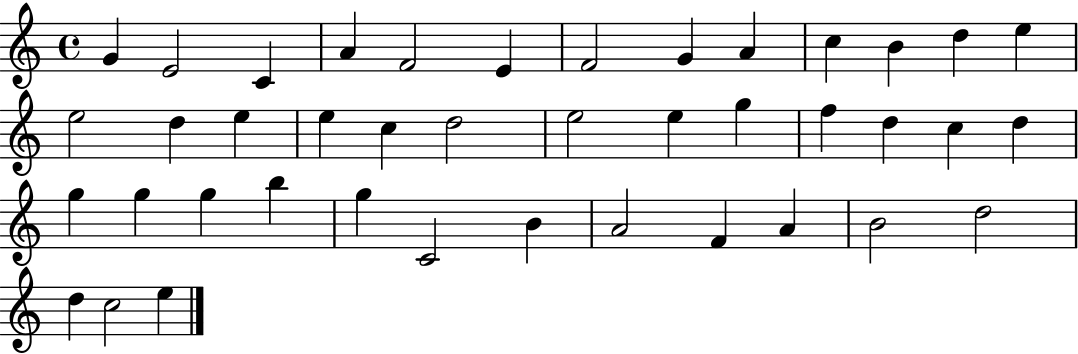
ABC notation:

X:1
T:
M:C
L:1/8
K:C
G2 E4 C2 | A2 F4 E2 | F4 G2 A2 | c2 B2 d2 e2 |
e4 d2 e2 | e2 c2 d4 | e4 e2 g2 | f2 d2 c2 d2 |
g2 g2 g2 b2 | g2 C4 B2 | A4 F2 A2 | B4 d4 |
d2 c4 e2 |]